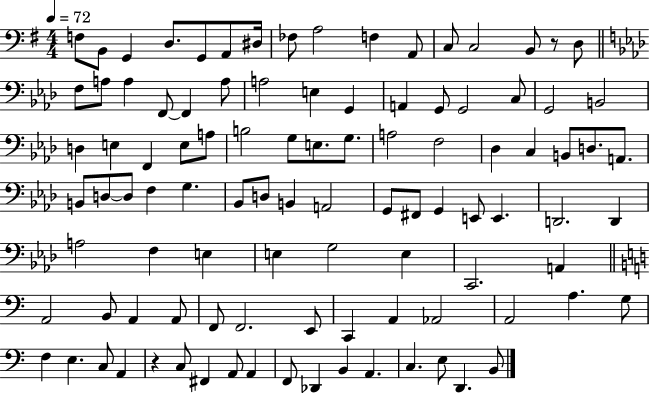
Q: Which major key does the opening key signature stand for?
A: G major